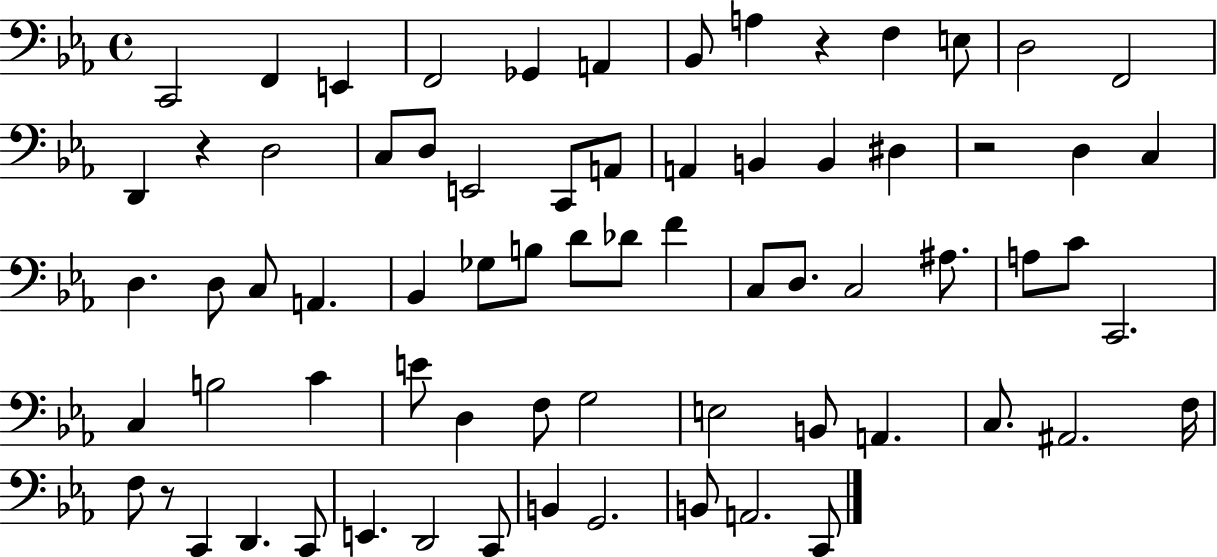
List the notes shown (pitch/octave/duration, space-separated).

C2/h F2/q E2/q F2/h Gb2/q A2/q Bb2/e A3/q R/q F3/q E3/e D3/h F2/h D2/q R/q D3/h C3/e D3/e E2/h C2/e A2/e A2/q B2/q B2/q D#3/q R/h D3/q C3/q D3/q. D3/e C3/e A2/q. Bb2/q Gb3/e B3/e D4/e Db4/e F4/q C3/e D3/e. C3/h A#3/e. A3/e C4/e C2/h. C3/q B3/h C4/q E4/e D3/q F3/e G3/h E3/h B2/e A2/q. C3/e. A#2/h. F3/s F3/e R/e C2/q D2/q. C2/e E2/q. D2/h C2/e B2/q G2/h. B2/e A2/h. C2/e